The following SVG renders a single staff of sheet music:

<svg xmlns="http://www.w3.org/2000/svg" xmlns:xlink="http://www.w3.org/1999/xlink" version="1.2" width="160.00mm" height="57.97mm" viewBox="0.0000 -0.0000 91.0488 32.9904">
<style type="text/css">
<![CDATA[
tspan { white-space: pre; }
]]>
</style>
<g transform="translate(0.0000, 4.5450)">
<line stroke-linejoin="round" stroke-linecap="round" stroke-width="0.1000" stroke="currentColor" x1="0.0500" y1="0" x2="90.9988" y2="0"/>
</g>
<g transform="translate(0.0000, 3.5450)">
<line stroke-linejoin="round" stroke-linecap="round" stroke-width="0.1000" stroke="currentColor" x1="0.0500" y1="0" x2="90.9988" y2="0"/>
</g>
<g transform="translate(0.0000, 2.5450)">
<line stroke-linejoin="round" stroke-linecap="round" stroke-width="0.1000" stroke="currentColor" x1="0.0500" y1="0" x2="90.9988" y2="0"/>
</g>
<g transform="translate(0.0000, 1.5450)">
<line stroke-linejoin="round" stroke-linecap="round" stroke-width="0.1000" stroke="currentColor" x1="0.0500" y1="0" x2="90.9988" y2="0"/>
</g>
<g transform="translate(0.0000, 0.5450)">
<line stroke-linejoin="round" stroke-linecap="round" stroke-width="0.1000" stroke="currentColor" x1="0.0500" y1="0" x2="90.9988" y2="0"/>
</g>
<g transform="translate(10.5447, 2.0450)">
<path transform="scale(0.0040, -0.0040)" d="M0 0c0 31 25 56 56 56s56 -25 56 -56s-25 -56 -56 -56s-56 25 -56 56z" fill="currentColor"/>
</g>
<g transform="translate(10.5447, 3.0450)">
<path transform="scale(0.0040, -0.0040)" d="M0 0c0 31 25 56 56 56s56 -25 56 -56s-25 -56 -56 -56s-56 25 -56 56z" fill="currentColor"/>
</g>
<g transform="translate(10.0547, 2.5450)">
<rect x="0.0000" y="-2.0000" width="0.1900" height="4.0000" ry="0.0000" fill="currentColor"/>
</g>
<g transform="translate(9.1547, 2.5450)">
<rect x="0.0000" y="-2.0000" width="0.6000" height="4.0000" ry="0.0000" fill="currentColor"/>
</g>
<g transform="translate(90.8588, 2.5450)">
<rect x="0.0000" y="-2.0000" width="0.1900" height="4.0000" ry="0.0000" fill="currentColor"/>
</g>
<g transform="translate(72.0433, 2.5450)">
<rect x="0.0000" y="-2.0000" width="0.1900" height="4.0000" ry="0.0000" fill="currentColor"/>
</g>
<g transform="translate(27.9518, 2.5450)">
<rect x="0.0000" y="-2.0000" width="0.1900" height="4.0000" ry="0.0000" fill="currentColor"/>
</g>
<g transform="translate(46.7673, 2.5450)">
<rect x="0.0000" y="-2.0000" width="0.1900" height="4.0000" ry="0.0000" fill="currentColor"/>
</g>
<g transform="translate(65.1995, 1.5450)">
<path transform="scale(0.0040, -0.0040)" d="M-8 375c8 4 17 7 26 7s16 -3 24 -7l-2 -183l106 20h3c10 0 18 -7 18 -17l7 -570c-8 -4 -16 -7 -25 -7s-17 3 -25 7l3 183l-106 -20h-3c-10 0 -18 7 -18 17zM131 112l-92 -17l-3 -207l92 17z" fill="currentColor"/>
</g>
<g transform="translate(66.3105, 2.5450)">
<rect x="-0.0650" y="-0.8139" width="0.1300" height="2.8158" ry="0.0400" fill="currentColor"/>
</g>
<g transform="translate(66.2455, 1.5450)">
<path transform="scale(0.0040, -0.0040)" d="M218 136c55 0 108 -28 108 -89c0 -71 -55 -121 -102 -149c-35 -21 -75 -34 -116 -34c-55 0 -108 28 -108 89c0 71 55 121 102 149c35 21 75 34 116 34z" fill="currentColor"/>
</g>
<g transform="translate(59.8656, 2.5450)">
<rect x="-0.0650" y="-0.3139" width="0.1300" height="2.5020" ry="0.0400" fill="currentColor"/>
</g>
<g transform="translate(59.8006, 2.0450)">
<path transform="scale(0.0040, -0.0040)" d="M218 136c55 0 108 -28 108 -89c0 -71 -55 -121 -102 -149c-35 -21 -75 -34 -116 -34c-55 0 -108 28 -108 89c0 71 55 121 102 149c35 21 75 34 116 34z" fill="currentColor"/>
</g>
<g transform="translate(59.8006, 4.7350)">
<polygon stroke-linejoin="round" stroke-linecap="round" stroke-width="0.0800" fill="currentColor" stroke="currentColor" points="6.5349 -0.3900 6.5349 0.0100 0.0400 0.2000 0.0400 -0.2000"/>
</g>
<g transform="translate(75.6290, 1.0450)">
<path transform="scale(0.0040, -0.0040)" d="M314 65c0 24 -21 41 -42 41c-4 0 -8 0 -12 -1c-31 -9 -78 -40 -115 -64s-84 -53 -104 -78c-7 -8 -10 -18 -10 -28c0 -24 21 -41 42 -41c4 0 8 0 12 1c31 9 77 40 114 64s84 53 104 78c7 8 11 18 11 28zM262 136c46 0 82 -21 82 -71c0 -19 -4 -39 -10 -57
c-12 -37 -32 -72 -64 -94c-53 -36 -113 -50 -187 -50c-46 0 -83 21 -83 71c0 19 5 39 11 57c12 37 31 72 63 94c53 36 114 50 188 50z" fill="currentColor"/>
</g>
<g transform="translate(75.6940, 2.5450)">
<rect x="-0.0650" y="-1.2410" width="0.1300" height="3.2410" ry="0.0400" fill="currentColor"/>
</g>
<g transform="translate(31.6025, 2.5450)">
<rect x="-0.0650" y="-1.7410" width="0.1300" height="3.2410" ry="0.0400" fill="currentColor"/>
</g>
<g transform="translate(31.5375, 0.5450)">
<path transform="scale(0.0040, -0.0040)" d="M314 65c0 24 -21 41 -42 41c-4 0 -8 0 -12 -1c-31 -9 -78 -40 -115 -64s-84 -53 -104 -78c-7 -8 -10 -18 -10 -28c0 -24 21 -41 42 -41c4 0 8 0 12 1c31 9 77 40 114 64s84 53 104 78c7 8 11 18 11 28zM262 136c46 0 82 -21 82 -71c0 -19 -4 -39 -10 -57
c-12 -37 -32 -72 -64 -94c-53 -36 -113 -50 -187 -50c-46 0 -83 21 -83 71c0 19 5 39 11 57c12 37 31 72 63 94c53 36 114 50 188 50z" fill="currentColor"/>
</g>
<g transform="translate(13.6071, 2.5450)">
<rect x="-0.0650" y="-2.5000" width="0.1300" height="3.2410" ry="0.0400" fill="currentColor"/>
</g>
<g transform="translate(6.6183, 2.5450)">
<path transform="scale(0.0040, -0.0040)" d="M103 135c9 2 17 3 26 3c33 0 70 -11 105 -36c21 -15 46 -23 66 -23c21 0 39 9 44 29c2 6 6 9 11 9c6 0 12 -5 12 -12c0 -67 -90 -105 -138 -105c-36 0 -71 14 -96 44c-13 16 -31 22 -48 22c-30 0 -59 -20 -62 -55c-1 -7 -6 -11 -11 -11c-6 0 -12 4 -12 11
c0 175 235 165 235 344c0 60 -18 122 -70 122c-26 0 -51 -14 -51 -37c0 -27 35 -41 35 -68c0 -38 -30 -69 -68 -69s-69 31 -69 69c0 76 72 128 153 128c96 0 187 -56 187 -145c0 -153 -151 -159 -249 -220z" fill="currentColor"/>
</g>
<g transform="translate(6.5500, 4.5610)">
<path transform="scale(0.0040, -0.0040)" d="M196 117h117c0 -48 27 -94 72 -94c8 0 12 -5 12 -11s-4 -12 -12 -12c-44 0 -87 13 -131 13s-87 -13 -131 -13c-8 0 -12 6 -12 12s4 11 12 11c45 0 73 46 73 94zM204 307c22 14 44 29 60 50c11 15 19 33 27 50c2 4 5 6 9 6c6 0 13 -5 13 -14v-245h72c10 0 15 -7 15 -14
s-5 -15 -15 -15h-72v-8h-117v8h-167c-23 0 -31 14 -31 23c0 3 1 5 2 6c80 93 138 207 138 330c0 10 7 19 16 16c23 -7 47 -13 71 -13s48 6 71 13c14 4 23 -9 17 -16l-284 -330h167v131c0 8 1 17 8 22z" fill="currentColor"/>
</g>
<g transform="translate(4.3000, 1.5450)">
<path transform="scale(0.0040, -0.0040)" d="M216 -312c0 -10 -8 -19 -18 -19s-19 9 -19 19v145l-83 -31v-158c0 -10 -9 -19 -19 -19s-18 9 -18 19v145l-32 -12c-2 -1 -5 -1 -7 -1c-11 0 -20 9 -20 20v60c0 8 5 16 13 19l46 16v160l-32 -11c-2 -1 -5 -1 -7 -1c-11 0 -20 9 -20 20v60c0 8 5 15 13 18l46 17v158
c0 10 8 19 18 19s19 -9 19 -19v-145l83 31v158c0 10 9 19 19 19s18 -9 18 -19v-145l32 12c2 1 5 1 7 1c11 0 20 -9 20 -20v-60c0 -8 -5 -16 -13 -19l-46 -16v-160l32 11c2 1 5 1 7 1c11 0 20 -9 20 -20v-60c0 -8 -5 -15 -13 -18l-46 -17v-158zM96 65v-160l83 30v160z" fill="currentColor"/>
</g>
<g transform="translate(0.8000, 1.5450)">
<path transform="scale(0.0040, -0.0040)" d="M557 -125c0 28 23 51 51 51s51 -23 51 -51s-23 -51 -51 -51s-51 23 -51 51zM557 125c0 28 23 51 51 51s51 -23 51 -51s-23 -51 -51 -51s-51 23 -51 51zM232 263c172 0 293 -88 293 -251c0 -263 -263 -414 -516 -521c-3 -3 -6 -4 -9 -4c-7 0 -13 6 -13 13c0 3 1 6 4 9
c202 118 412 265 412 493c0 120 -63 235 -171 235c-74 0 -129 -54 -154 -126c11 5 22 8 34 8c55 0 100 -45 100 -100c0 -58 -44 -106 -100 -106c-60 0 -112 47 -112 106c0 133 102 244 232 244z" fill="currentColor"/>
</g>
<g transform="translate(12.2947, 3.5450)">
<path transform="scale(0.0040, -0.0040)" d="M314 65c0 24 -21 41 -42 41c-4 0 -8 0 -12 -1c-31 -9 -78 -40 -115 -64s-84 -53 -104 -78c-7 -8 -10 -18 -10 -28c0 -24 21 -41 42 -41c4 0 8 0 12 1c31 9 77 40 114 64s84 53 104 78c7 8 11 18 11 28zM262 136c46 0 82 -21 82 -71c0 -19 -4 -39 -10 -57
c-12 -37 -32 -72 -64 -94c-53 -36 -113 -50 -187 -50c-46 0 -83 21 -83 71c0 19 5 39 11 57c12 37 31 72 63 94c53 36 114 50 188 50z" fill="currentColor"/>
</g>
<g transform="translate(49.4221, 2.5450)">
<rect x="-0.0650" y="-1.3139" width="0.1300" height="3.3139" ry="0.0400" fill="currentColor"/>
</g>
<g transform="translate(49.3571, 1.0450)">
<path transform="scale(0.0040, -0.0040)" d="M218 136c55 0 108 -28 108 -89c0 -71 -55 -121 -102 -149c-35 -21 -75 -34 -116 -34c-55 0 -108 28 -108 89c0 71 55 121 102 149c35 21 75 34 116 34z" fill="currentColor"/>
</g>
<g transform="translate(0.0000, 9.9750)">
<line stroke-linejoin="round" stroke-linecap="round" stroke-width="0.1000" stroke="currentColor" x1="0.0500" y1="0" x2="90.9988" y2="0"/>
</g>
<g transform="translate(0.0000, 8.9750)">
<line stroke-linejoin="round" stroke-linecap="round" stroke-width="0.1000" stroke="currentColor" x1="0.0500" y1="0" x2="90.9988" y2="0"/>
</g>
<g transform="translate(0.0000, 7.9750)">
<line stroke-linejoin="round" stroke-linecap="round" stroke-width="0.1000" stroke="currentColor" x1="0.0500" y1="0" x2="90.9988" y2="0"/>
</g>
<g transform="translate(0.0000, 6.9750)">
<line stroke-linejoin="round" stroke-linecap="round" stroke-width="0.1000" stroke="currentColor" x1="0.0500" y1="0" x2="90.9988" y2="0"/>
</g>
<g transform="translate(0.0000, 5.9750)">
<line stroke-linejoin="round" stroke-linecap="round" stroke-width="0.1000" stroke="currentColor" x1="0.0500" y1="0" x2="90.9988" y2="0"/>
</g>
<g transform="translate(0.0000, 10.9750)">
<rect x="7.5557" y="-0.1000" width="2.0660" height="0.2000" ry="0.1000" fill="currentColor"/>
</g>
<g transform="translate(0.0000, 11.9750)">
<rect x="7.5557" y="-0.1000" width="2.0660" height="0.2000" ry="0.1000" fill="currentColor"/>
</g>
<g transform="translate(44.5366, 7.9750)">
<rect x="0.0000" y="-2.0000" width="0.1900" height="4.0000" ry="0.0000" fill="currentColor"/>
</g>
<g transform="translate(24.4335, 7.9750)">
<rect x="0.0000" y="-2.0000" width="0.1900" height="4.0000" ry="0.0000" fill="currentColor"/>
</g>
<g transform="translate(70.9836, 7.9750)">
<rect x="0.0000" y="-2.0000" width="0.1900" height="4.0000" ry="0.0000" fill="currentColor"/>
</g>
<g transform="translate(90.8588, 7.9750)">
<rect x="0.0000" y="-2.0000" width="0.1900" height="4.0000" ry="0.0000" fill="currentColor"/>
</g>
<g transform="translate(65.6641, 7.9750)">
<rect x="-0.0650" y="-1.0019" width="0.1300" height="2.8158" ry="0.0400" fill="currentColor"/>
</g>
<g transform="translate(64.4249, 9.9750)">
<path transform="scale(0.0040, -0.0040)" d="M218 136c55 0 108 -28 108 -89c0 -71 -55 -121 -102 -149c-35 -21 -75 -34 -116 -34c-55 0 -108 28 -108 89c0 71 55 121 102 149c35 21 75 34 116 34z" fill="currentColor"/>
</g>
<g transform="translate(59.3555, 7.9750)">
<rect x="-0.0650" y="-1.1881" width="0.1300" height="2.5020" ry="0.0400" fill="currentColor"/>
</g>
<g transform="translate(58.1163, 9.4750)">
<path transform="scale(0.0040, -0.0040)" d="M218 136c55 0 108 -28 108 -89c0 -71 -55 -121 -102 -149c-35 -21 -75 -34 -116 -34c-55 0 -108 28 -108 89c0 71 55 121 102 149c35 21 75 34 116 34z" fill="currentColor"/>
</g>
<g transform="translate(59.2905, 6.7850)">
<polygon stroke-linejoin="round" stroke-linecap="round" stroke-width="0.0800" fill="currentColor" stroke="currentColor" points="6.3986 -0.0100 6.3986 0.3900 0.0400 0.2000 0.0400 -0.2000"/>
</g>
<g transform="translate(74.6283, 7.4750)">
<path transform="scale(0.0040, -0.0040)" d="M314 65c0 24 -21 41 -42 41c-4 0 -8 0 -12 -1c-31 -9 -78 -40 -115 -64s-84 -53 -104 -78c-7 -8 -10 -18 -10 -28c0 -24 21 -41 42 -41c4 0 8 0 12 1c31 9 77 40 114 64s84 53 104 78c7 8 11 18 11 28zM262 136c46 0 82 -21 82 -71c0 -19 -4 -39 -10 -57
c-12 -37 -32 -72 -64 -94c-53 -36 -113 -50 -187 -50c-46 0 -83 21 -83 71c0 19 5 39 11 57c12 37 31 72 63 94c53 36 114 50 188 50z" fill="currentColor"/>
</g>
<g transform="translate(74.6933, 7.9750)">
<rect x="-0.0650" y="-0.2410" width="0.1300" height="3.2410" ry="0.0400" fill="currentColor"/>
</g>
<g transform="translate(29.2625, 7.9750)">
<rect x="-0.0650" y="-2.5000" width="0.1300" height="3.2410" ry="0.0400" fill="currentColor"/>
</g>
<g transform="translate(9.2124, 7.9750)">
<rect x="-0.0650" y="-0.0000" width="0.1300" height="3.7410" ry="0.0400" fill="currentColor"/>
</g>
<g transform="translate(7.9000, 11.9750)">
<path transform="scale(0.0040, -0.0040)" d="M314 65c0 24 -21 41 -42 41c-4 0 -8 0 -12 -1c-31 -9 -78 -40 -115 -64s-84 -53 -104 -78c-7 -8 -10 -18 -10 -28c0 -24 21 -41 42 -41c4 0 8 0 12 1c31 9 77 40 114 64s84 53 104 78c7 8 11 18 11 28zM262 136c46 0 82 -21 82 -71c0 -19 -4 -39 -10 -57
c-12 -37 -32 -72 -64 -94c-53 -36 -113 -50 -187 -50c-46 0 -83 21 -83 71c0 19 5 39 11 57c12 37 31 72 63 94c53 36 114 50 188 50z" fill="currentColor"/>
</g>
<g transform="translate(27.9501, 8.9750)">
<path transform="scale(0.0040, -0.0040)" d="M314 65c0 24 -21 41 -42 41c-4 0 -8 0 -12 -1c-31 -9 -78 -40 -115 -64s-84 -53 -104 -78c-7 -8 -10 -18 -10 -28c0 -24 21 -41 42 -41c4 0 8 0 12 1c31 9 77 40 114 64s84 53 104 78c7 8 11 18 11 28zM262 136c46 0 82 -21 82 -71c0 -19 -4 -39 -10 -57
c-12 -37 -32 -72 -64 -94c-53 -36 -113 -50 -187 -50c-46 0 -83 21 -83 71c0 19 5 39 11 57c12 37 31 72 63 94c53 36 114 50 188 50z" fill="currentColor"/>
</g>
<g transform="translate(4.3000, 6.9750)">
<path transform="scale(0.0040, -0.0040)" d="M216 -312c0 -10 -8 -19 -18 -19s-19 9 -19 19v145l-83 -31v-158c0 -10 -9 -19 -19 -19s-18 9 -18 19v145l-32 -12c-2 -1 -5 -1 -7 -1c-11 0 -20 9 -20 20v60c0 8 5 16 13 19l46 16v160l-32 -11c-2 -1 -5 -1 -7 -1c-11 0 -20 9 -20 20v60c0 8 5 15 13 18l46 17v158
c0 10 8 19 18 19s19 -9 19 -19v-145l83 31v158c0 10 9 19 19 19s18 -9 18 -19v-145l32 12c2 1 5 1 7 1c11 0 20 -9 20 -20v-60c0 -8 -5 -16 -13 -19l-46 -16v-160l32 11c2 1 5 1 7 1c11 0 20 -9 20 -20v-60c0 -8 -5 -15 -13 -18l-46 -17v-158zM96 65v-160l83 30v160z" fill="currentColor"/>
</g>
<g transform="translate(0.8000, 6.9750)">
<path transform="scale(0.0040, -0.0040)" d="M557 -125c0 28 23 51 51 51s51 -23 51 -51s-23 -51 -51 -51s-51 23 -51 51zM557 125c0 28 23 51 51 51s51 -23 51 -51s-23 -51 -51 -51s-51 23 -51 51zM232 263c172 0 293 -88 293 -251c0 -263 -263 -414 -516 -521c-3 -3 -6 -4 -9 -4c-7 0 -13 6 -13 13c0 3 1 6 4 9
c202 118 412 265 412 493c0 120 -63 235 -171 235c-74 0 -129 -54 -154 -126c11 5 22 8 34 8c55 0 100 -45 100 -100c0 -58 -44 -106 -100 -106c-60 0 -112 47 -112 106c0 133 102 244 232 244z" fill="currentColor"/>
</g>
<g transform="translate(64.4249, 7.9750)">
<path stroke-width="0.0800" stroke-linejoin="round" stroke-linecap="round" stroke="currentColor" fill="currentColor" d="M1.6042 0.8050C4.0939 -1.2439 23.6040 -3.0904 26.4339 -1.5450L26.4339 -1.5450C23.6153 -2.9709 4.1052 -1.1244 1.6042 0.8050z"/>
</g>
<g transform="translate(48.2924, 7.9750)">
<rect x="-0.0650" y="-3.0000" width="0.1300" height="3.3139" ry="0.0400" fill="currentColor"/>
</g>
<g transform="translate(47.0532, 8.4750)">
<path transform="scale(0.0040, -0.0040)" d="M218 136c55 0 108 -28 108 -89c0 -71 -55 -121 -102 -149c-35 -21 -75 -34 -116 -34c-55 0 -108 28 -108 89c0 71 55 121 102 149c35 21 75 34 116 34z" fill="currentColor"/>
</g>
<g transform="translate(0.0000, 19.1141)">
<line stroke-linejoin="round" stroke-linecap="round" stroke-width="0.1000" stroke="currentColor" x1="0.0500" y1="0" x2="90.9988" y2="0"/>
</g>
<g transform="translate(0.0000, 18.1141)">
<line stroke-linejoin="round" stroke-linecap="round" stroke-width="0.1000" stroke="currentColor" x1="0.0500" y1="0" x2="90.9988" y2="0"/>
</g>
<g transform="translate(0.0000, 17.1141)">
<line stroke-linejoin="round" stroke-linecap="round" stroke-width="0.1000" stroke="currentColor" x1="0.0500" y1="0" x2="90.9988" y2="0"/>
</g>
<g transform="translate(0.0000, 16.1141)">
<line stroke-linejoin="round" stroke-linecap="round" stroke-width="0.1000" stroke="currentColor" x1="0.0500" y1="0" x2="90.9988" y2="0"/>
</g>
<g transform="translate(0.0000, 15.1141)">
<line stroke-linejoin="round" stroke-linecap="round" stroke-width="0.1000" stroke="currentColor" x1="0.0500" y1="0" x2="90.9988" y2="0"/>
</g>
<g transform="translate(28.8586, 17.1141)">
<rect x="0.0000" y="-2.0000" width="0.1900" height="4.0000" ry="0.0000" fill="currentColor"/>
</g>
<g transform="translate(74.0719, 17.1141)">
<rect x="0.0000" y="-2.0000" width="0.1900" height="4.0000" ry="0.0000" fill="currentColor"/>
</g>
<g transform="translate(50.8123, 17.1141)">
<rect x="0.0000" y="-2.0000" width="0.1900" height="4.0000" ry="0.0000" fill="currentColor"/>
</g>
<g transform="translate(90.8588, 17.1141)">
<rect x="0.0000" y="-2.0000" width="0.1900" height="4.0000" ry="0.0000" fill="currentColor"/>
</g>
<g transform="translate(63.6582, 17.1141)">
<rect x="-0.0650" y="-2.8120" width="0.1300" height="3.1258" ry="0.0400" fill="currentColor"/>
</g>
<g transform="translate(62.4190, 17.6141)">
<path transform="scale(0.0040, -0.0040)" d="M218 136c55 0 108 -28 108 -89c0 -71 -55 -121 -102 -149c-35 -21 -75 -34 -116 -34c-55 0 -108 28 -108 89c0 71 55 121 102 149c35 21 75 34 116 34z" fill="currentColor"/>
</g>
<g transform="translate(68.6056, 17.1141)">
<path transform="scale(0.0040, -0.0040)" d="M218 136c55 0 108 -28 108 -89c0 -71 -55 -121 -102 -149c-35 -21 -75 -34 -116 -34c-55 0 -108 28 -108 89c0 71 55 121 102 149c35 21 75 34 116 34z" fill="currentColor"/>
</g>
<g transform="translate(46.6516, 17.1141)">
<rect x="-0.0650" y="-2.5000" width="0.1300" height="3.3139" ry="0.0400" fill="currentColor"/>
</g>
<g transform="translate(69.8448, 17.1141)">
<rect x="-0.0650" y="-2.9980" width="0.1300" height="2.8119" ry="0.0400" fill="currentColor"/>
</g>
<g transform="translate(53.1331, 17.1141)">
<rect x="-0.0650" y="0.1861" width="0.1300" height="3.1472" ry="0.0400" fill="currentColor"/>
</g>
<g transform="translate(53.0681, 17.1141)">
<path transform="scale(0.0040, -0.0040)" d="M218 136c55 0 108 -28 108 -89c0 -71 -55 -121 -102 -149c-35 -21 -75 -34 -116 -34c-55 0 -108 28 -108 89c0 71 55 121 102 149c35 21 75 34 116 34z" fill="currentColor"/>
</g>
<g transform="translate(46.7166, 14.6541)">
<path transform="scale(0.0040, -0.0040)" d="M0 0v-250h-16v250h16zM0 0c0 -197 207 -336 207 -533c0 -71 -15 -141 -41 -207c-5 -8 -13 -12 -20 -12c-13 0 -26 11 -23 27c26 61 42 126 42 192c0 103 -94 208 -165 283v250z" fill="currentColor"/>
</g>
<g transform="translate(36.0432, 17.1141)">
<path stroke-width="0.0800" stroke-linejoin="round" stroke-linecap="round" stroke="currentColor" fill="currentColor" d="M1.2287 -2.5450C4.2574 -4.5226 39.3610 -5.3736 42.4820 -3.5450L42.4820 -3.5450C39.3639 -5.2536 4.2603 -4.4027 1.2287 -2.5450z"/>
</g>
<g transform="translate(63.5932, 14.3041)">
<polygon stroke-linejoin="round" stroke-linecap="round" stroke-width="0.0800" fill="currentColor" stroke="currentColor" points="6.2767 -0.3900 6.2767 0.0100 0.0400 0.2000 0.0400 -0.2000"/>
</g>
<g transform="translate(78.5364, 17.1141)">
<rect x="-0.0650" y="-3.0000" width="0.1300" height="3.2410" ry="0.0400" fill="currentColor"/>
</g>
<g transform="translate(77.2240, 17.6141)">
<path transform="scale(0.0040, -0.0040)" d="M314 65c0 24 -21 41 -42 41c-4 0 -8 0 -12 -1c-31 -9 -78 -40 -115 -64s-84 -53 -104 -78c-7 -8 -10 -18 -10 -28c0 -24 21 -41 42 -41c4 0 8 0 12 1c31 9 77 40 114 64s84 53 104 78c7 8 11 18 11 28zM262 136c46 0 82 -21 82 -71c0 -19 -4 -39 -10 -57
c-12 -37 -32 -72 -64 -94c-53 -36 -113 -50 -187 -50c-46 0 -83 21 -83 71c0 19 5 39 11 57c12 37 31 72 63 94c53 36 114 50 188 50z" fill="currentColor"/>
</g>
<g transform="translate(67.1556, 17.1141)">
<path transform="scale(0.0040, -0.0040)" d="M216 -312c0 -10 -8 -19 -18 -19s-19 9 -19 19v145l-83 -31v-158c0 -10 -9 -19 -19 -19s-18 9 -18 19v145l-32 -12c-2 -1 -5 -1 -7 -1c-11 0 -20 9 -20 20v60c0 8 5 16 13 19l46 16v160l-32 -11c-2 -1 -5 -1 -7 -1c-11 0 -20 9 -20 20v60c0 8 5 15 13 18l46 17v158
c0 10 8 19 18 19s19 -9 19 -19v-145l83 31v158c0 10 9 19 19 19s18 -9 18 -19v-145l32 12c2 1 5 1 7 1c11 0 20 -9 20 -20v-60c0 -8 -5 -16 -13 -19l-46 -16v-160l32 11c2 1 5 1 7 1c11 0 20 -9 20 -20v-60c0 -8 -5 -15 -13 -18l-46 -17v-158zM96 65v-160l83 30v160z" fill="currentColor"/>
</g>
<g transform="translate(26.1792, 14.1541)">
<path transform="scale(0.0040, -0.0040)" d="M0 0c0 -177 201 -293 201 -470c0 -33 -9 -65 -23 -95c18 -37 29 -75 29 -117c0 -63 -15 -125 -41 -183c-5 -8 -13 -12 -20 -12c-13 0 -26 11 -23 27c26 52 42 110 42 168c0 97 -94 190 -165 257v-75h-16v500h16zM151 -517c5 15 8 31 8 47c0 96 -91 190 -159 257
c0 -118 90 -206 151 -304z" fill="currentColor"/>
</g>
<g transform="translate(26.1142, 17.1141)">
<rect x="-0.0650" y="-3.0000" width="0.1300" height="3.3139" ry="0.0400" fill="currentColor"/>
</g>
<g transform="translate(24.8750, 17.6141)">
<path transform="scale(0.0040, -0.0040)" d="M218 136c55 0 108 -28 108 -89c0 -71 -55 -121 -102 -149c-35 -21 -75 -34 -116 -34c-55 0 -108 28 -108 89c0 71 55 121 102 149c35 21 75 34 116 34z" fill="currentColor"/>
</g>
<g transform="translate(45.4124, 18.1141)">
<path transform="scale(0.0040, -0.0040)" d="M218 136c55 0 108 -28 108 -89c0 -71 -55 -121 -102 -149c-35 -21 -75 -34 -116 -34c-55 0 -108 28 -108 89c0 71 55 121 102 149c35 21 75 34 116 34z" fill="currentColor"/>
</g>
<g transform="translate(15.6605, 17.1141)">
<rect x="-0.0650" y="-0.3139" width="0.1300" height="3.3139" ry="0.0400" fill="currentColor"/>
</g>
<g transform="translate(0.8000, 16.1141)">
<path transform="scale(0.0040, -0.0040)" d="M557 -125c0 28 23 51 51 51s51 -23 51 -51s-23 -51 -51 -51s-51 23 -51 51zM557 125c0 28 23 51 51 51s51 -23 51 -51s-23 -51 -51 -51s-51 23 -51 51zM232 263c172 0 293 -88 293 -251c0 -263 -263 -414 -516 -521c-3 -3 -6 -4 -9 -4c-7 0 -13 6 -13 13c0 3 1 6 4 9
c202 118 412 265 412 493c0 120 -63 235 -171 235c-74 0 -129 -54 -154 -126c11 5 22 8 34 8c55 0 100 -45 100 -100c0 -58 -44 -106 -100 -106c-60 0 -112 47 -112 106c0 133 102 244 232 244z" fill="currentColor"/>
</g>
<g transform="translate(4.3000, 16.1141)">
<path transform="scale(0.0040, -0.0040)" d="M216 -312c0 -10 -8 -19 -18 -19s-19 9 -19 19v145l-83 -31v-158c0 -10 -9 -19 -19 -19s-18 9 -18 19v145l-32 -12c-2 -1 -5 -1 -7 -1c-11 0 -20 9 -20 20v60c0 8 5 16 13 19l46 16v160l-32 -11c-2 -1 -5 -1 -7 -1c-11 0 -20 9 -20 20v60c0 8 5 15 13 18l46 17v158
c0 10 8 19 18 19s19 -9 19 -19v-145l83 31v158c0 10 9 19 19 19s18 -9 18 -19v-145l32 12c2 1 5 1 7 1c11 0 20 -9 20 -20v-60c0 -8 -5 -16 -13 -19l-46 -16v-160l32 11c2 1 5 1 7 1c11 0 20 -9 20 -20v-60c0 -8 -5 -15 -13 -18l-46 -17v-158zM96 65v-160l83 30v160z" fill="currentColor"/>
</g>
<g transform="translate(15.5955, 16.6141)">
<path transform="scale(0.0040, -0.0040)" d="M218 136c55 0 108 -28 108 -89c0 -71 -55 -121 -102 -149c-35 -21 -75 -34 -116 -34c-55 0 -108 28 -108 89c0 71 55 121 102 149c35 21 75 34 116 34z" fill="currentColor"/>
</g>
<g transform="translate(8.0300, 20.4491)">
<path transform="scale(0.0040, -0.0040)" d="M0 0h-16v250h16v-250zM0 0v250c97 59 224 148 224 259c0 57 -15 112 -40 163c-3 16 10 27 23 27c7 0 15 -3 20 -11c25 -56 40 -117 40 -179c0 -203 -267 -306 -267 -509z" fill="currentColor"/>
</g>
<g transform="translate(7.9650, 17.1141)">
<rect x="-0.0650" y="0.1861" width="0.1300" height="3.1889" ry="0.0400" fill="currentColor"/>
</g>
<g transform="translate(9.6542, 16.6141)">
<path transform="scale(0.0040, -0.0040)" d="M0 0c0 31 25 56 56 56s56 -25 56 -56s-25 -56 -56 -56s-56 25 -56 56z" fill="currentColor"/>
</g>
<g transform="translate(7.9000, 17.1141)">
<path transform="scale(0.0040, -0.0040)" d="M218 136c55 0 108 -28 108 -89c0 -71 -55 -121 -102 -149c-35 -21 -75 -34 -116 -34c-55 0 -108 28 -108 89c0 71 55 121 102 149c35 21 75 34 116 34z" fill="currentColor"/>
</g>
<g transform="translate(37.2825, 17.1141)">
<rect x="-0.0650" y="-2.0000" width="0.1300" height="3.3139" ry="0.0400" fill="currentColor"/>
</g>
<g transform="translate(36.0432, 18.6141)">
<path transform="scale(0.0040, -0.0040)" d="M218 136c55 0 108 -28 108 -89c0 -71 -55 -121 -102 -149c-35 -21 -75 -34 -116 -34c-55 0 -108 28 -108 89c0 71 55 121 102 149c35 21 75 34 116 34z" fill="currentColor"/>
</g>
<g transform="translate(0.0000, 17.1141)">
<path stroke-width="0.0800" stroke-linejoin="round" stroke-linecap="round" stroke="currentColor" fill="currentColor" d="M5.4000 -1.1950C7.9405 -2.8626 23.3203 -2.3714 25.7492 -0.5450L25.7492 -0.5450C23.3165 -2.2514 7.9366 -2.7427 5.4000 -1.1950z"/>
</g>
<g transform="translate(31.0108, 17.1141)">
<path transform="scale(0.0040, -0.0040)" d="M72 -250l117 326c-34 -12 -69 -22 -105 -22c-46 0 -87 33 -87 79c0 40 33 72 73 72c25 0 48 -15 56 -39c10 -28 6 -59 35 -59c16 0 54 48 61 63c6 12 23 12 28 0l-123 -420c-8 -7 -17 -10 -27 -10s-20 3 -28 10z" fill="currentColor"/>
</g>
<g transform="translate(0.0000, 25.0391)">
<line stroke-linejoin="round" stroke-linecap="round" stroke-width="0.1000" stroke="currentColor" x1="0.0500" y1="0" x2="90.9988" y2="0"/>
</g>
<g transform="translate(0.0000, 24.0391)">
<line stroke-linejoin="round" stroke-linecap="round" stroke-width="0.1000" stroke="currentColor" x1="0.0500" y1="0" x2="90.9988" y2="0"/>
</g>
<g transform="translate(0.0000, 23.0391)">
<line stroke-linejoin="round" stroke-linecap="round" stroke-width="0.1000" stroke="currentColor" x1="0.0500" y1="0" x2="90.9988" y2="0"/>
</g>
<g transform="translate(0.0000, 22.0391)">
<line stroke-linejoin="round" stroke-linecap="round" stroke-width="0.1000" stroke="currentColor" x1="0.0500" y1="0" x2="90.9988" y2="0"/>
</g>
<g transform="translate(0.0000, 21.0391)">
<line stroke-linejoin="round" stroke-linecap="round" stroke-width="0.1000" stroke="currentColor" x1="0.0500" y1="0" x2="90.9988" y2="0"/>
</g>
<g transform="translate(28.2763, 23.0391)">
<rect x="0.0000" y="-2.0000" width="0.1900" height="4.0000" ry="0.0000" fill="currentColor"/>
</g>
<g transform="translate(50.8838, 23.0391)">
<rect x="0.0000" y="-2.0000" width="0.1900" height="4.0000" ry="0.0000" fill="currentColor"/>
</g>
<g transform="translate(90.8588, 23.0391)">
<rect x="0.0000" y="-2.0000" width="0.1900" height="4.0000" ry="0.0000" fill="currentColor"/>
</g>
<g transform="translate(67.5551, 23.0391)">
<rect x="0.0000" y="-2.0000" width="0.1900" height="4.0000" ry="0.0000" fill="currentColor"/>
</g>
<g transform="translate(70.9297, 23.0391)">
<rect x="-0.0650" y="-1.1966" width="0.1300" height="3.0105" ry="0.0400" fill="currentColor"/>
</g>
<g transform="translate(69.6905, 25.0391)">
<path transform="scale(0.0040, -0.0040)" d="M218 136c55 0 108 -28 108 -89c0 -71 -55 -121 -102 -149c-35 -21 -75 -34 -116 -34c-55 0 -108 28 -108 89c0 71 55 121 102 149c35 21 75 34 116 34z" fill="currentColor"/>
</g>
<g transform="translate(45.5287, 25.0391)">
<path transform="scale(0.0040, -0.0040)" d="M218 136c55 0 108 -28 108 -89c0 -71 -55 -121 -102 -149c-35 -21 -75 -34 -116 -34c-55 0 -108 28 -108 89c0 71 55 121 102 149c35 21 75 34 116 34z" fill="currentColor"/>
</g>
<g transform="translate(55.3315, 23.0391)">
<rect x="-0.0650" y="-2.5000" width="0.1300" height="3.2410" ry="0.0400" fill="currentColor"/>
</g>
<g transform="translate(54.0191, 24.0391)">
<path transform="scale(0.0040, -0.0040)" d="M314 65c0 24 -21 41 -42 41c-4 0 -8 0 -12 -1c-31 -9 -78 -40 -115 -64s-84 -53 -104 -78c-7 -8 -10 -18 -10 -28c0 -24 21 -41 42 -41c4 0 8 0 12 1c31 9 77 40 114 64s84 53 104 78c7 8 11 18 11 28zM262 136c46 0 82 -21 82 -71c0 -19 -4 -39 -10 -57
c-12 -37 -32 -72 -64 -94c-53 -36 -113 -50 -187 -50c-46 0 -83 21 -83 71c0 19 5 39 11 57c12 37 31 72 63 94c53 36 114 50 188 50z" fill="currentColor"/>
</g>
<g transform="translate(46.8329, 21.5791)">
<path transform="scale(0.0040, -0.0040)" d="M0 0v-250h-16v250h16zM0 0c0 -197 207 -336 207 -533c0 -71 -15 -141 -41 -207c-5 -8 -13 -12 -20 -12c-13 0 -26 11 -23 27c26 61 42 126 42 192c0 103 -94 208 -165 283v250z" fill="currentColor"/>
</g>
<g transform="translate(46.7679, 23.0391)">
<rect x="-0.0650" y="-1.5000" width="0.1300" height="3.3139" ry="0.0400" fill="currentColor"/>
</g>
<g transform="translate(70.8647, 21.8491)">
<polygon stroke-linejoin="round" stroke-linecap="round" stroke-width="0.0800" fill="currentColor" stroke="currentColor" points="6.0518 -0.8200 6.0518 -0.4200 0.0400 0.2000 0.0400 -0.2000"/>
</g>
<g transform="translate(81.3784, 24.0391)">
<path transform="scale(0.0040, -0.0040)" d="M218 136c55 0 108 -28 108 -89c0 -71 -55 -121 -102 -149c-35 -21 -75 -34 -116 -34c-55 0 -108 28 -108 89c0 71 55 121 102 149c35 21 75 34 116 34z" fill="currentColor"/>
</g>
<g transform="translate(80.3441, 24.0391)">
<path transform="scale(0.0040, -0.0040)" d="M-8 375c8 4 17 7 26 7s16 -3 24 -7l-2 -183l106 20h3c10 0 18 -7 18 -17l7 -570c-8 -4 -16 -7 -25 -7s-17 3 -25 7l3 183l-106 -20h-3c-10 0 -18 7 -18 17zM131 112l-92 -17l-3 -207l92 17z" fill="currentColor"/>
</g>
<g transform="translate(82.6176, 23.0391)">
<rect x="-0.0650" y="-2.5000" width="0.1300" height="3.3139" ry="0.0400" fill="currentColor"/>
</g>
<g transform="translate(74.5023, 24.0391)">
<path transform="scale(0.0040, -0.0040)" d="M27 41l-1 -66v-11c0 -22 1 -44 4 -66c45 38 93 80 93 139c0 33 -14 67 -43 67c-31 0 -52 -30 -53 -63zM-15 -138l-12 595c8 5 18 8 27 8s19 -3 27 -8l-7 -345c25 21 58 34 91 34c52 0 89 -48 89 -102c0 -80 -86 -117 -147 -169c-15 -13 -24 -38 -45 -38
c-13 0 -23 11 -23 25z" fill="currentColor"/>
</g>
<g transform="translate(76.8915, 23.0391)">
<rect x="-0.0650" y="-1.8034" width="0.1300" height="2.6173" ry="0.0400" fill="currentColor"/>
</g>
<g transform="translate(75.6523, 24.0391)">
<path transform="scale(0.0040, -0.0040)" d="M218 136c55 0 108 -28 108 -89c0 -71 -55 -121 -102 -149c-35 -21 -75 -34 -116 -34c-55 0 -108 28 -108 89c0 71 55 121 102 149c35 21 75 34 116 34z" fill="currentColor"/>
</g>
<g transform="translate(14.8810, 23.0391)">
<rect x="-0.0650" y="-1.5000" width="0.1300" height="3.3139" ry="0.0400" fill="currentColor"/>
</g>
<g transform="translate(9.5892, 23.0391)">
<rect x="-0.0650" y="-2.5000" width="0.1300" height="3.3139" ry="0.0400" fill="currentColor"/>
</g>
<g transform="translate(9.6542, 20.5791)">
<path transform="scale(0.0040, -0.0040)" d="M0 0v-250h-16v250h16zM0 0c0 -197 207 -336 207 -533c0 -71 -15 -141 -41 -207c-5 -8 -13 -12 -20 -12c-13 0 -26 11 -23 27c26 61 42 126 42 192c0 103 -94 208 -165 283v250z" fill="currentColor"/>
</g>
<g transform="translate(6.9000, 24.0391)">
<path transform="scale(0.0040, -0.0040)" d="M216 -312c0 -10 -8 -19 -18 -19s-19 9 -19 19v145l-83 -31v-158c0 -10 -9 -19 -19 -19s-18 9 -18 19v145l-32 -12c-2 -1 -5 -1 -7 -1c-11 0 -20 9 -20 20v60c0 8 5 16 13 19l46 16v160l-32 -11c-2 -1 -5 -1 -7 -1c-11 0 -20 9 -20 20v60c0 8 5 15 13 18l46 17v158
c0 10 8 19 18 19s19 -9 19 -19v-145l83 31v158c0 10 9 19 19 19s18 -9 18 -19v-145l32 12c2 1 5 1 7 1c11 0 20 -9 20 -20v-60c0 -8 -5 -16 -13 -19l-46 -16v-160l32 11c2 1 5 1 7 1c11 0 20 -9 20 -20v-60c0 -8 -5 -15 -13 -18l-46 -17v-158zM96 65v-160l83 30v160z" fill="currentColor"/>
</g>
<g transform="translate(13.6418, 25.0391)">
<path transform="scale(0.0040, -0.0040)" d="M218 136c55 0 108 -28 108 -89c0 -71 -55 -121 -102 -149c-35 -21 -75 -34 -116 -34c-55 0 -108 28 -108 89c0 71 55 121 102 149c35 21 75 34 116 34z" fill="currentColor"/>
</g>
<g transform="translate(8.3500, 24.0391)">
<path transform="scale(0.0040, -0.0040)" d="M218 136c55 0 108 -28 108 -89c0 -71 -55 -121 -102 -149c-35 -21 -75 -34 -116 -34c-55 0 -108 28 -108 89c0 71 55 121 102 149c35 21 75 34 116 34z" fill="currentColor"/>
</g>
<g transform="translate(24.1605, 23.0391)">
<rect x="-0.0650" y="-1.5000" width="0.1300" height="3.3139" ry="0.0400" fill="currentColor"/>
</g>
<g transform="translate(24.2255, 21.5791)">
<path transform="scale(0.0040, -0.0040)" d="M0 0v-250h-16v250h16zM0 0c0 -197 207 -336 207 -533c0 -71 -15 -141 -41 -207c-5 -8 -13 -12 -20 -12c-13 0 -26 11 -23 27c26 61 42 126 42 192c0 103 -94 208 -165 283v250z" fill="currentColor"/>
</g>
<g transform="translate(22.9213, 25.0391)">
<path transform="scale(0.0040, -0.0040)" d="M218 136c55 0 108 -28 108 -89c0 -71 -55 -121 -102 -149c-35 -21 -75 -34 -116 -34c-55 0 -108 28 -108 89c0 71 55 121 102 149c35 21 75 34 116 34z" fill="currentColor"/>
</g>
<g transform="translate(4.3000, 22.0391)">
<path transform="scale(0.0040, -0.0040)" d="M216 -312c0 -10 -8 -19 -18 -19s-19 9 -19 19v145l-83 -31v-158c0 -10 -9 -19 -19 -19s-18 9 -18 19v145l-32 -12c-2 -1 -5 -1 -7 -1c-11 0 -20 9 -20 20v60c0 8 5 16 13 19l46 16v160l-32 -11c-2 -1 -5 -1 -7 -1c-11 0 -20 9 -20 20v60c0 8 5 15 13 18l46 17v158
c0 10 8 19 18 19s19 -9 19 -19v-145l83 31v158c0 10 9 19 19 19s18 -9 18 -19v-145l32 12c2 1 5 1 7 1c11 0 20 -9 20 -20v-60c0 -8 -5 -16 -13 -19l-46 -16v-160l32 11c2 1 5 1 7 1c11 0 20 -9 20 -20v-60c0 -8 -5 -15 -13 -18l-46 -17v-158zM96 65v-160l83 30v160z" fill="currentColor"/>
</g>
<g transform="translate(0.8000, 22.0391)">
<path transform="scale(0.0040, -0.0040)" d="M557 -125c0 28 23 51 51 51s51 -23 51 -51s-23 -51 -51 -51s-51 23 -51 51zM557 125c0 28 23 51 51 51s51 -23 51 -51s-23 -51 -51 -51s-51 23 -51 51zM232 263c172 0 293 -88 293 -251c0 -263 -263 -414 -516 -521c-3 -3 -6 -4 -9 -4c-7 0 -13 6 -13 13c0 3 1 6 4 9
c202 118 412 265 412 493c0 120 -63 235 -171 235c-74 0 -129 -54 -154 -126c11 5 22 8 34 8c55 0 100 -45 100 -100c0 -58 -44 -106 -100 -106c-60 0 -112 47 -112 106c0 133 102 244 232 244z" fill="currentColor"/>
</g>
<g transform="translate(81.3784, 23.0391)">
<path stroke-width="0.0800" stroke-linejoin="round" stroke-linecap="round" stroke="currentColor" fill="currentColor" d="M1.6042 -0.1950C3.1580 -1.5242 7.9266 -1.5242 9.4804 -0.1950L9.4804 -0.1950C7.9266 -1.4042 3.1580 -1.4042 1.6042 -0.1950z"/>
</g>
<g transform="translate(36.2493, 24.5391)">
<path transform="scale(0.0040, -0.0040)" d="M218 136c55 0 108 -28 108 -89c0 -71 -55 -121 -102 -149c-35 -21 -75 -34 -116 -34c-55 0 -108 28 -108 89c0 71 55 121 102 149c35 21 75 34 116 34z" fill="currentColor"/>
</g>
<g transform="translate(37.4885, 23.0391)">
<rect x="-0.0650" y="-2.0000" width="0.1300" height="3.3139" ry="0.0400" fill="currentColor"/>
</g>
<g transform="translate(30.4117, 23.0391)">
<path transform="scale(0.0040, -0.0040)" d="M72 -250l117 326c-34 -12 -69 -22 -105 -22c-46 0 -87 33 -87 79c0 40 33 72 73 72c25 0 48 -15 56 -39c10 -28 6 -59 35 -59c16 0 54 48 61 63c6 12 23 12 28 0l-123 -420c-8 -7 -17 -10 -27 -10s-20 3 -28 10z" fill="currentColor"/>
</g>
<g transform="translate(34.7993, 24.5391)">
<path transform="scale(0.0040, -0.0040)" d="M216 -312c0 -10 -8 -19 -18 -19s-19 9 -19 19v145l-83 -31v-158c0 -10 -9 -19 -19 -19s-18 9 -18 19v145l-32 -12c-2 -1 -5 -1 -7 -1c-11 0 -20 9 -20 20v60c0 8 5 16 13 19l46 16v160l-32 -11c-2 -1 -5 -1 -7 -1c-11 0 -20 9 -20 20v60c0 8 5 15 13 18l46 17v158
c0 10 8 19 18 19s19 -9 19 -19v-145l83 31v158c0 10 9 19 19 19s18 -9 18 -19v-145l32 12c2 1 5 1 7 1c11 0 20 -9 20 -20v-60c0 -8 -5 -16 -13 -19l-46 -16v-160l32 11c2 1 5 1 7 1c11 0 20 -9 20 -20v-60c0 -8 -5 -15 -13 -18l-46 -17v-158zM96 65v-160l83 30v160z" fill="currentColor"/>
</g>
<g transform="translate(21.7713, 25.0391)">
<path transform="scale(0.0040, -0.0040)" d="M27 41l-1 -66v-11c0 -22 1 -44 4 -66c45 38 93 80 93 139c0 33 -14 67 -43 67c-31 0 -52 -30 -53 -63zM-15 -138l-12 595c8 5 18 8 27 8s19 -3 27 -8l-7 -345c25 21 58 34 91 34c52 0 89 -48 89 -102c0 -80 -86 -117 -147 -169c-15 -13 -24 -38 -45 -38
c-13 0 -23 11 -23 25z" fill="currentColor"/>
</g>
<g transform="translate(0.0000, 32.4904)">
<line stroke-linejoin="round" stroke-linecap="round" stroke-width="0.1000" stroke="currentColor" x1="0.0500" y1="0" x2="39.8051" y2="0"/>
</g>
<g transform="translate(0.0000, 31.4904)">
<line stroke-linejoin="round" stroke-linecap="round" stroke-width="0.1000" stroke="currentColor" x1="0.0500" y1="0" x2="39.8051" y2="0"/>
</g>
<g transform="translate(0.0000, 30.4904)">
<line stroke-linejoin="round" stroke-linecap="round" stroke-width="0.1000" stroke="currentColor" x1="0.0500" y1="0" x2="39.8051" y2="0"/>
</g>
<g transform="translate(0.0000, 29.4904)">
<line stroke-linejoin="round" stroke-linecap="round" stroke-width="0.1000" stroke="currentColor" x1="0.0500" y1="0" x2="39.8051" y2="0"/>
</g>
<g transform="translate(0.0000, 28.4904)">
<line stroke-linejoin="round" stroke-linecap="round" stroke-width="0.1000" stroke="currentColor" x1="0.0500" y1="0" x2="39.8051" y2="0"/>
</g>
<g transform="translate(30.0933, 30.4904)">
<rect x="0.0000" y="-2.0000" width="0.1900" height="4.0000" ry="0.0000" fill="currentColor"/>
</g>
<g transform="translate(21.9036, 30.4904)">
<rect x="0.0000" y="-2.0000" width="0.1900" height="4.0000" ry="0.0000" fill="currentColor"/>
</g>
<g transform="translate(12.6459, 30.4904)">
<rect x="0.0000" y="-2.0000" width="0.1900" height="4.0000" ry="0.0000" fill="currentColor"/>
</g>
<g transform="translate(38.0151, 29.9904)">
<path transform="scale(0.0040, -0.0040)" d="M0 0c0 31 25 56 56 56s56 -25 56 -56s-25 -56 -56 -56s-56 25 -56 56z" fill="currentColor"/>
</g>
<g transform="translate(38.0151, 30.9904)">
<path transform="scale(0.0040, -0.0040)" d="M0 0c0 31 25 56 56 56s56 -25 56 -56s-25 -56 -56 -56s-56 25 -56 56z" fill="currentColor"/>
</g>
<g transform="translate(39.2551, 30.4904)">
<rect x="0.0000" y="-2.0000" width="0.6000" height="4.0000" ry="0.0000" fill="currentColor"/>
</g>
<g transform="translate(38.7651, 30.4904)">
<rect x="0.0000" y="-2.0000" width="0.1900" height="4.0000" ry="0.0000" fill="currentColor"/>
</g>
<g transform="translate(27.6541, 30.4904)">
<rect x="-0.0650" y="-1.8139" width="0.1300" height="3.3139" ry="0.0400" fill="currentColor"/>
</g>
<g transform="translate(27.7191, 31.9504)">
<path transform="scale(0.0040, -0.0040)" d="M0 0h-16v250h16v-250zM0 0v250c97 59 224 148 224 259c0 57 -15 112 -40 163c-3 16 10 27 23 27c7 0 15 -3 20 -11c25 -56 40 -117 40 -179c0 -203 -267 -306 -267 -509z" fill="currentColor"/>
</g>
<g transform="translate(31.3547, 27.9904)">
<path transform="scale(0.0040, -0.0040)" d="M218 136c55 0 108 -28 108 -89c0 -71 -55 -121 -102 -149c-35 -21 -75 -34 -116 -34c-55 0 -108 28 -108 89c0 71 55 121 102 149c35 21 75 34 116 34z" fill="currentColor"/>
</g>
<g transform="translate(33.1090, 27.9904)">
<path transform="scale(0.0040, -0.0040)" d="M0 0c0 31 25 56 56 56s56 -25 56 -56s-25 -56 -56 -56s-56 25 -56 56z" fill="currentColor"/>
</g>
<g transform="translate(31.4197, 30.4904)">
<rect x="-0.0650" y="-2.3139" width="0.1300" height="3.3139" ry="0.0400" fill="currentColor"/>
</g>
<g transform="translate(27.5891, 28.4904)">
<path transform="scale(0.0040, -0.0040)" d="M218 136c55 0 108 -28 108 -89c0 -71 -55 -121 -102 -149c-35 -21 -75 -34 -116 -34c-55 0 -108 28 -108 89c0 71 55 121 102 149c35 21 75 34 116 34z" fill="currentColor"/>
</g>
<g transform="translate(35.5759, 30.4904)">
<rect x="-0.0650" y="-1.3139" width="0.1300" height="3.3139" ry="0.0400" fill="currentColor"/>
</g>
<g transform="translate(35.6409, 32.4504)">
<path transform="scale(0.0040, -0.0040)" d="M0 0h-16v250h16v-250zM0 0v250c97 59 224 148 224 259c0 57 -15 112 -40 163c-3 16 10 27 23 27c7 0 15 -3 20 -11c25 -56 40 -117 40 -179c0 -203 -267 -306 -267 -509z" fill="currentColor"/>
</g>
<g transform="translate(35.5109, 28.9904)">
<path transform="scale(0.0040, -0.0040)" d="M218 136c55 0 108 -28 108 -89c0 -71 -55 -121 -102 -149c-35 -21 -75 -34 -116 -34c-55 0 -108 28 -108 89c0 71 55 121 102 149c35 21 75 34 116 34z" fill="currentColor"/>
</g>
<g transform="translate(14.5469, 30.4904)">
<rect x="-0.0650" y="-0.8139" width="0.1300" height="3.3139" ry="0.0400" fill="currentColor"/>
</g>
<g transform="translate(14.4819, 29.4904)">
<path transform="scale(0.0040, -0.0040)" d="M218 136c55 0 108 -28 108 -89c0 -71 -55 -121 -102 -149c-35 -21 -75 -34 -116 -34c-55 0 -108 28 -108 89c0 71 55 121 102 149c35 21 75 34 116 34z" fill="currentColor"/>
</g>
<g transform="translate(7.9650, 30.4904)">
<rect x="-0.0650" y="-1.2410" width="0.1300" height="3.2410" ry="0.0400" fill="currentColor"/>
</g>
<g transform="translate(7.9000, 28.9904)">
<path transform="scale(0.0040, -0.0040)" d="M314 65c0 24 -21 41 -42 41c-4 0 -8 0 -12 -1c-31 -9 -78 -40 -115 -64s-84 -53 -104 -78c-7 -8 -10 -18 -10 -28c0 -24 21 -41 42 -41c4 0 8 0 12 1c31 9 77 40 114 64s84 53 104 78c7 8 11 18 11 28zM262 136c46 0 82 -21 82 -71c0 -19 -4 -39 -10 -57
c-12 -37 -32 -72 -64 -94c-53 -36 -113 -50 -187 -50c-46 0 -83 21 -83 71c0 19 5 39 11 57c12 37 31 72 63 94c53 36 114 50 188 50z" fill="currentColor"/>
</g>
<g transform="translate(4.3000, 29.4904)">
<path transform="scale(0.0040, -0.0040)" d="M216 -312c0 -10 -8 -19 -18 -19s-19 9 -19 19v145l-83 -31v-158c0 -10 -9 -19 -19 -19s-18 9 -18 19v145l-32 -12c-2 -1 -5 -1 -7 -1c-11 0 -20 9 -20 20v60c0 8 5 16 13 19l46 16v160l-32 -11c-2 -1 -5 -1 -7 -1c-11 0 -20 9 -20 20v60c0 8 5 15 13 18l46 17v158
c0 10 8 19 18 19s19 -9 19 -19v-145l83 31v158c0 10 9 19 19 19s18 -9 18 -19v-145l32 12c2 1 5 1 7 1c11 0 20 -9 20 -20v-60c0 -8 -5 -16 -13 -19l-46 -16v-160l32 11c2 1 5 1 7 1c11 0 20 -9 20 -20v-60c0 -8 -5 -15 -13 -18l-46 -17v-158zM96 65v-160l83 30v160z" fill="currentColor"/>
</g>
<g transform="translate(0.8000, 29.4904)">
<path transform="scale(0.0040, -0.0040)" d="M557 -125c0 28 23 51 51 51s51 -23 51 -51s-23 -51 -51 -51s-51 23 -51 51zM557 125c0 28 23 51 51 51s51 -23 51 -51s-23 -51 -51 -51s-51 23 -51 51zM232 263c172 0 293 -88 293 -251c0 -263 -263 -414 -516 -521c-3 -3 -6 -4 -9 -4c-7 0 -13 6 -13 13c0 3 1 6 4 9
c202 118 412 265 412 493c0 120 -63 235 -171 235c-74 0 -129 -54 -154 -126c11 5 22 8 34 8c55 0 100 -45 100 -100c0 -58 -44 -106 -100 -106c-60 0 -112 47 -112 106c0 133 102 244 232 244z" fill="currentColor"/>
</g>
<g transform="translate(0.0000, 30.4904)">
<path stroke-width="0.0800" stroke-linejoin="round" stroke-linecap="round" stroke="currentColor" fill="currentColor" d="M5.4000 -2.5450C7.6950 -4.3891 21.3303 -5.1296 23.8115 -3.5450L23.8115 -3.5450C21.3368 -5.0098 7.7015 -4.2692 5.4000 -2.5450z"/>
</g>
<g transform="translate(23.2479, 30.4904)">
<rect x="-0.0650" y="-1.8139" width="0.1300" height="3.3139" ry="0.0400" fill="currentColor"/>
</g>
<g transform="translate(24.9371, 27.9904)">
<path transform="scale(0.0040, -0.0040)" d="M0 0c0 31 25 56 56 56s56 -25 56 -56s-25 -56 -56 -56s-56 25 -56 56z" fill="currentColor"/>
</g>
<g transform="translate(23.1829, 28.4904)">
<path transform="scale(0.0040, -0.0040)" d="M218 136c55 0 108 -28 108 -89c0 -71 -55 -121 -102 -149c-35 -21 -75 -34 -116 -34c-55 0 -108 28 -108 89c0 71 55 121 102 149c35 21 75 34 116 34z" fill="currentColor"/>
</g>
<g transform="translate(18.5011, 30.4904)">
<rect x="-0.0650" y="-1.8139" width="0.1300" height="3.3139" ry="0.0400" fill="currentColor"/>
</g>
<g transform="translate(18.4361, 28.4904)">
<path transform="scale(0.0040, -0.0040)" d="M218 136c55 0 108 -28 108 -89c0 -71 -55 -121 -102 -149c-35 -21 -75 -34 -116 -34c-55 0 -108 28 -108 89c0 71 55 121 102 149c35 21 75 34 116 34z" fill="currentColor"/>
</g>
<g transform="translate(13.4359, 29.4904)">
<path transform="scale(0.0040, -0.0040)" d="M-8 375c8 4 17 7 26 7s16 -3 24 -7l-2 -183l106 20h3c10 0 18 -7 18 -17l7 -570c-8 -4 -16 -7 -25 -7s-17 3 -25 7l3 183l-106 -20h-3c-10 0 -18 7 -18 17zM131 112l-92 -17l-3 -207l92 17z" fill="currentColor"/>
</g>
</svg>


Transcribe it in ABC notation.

X:1
T:
M:2/4
L:1/8
K:G clef=bass
|: B,,4 | A,4 | G,2 E, =F, | G,4 |
C,,4 | B,,4 | C,2 A,, (G,, | E,4 |
D,3/2 E,2 C,/2) | z (A,,2 B,, | D,2 C, ^D, | C,4) |
^B,, G,,2 _G,, | z ^A,,2 G,, | B,,4 | G,, _B,, (=B,,2 |
G,4 | =F,2 A,2 | A,3) A, | B,3 G, :|